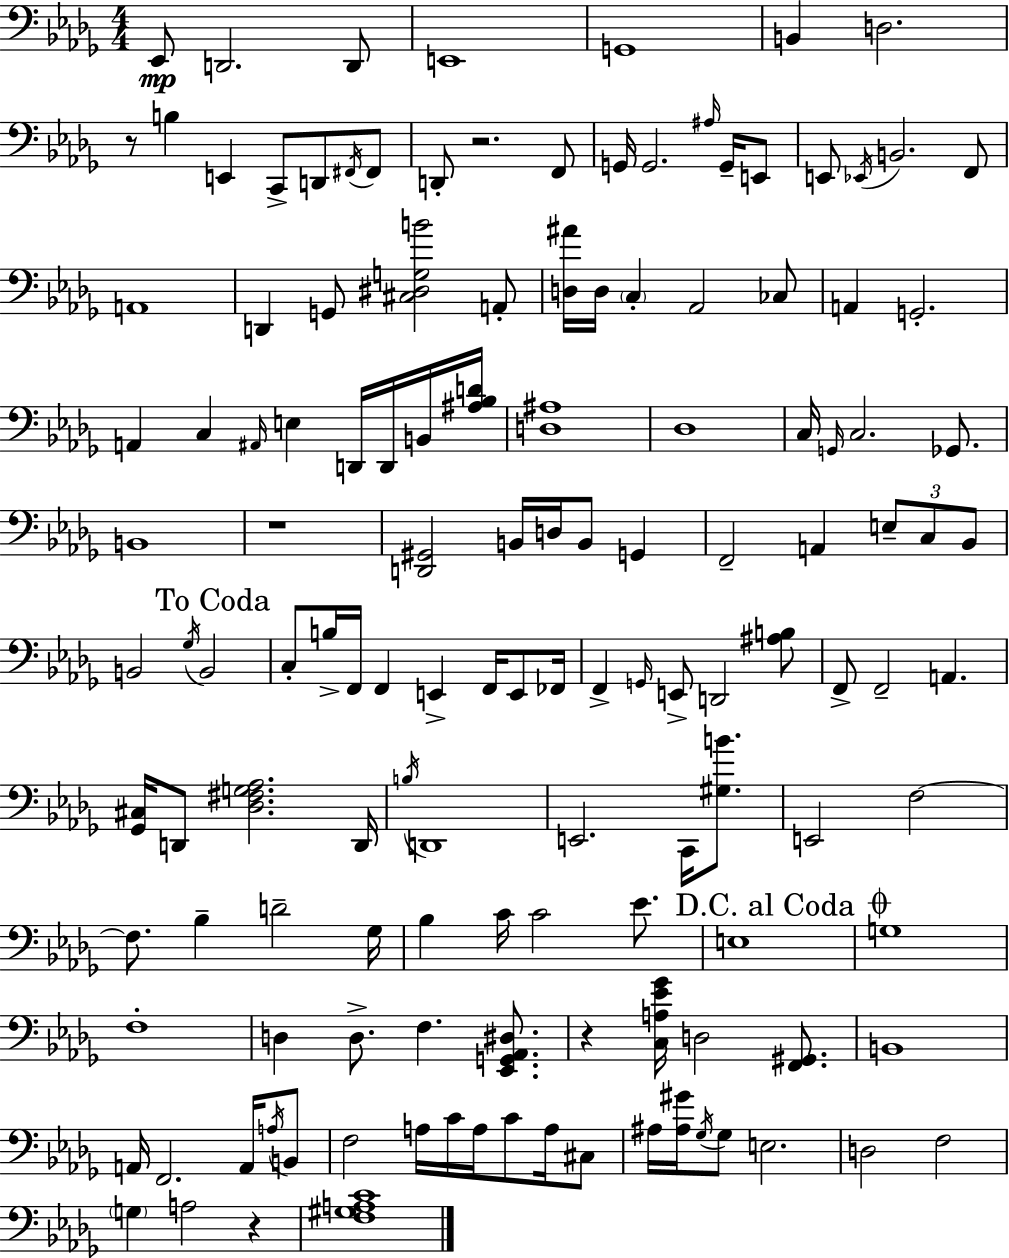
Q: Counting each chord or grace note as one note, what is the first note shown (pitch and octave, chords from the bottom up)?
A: Eb2